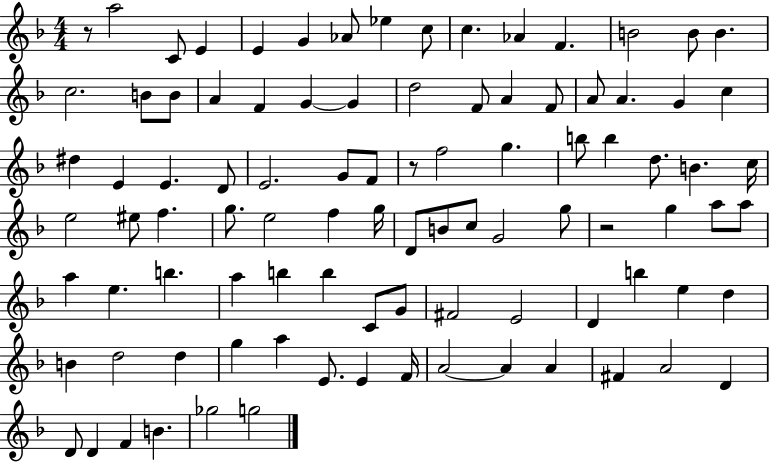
R/e A5/h C4/e E4/q E4/q G4/q Ab4/e Eb5/q C5/e C5/q. Ab4/q F4/q. B4/h B4/e B4/q. C5/h. B4/e B4/e A4/q F4/q G4/q G4/q D5/h F4/e A4/q F4/e A4/e A4/q. G4/q C5/q D#5/q E4/q E4/q. D4/e E4/h. G4/e F4/e R/e F5/h G5/q. B5/e B5/q D5/e. B4/q. C5/s E5/h E#5/e F5/q. G5/e. E5/h F5/q G5/s D4/e B4/e C5/e G4/h G5/e R/h G5/q A5/e A5/e A5/q E5/q. B5/q. A5/q B5/q B5/q C4/e G4/e F#4/h E4/h D4/q B5/q E5/q D5/q B4/q D5/h D5/q G5/q A5/q E4/e. E4/q F4/s A4/h A4/q A4/q F#4/q A4/h D4/q D4/e D4/q F4/q B4/q. Gb5/h G5/h